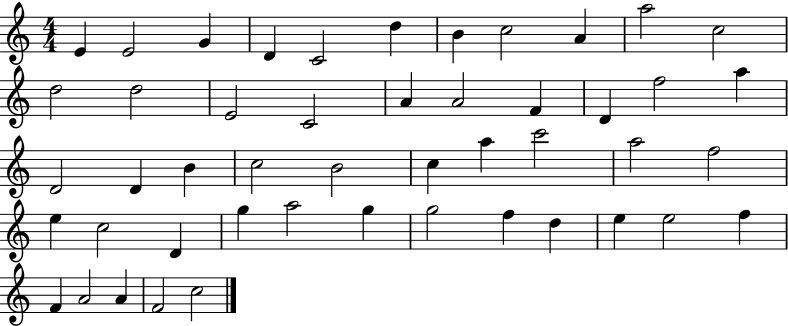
X:1
T:
M:4/4
L:1/8
K:C
E2 E4 G2 | D2 C4 d2 | B2 c4 A2 | a4 c4 |
d4 d4 | E4 C4 | A2 A4 F2 | D2 f4 a2 |
D4 D2 B2 | c4 B4 | c2 a2 c'4 | a4 f4 |
e2 c4 D2 | g2 a4 g2 | g4 f2 d2 | e2 e4 f2 |
F2 A4 A2 | F4 c4 |]